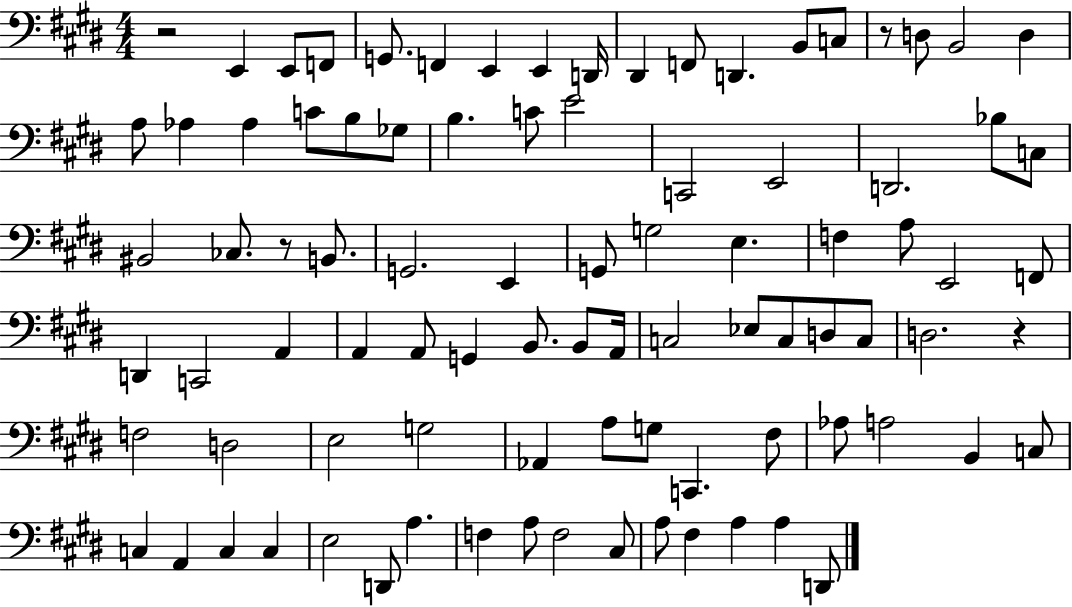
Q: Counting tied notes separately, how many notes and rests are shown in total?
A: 90